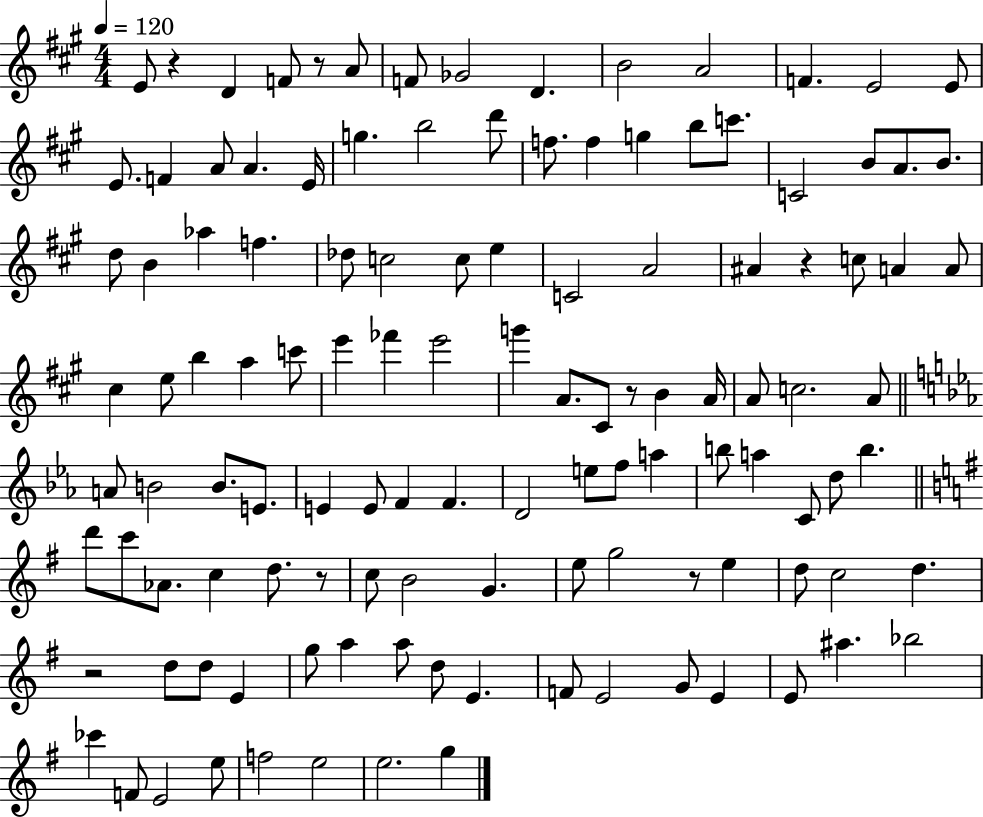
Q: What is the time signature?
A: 4/4